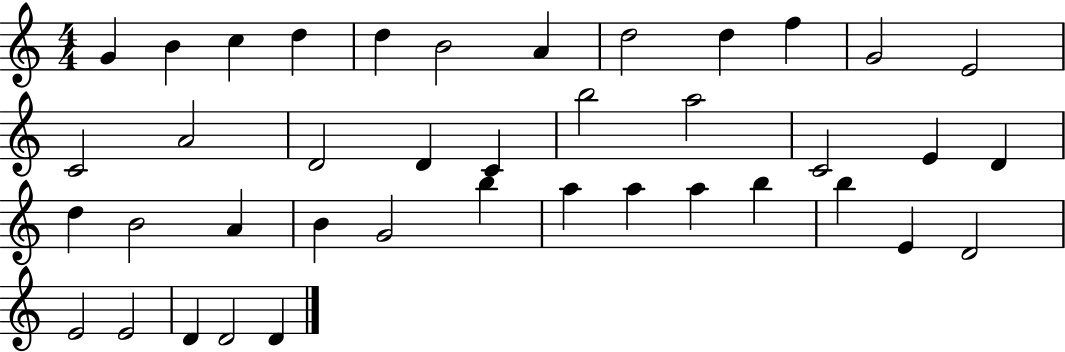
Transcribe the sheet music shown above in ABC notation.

X:1
T:
M:4/4
L:1/8
K:C
G2 B2 c2 d2 | d2 B4 A2 | d4 d2 f2 | G4 E4 |
C4 A4 | D4 D2 C2 | b4 a4 | C4 E2 D2 |
d2 B4 A2 | B2 G4 b2 | a2 a2 a2 b2 | b2 E2 D4 |
E4 E4 | D2 D4 D2 |]